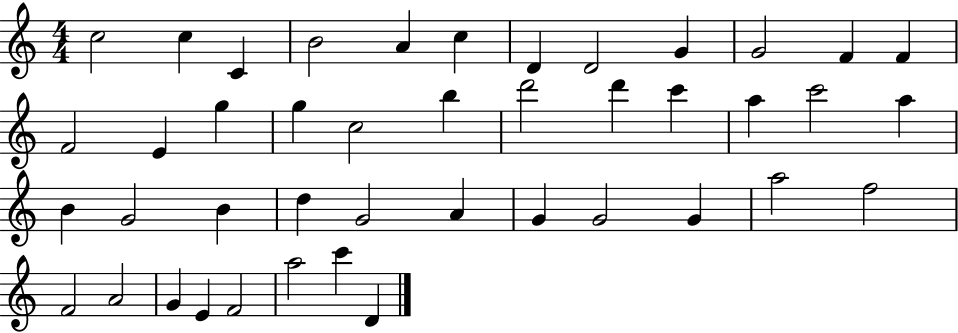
{
  \clef treble
  \numericTimeSignature
  \time 4/4
  \key c \major
  c''2 c''4 c'4 | b'2 a'4 c''4 | d'4 d'2 g'4 | g'2 f'4 f'4 | \break f'2 e'4 g''4 | g''4 c''2 b''4 | d'''2 d'''4 c'''4 | a''4 c'''2 a''4 | \break b'4 g'2 b'4 | d''4 g'2 a'4 | g'4 g'2 g'4 | a''2 f''2 | \break f'2 a'2 | g'4 e'4 f'2 | a''2 c'''4 d'4 | \bar "|."
}